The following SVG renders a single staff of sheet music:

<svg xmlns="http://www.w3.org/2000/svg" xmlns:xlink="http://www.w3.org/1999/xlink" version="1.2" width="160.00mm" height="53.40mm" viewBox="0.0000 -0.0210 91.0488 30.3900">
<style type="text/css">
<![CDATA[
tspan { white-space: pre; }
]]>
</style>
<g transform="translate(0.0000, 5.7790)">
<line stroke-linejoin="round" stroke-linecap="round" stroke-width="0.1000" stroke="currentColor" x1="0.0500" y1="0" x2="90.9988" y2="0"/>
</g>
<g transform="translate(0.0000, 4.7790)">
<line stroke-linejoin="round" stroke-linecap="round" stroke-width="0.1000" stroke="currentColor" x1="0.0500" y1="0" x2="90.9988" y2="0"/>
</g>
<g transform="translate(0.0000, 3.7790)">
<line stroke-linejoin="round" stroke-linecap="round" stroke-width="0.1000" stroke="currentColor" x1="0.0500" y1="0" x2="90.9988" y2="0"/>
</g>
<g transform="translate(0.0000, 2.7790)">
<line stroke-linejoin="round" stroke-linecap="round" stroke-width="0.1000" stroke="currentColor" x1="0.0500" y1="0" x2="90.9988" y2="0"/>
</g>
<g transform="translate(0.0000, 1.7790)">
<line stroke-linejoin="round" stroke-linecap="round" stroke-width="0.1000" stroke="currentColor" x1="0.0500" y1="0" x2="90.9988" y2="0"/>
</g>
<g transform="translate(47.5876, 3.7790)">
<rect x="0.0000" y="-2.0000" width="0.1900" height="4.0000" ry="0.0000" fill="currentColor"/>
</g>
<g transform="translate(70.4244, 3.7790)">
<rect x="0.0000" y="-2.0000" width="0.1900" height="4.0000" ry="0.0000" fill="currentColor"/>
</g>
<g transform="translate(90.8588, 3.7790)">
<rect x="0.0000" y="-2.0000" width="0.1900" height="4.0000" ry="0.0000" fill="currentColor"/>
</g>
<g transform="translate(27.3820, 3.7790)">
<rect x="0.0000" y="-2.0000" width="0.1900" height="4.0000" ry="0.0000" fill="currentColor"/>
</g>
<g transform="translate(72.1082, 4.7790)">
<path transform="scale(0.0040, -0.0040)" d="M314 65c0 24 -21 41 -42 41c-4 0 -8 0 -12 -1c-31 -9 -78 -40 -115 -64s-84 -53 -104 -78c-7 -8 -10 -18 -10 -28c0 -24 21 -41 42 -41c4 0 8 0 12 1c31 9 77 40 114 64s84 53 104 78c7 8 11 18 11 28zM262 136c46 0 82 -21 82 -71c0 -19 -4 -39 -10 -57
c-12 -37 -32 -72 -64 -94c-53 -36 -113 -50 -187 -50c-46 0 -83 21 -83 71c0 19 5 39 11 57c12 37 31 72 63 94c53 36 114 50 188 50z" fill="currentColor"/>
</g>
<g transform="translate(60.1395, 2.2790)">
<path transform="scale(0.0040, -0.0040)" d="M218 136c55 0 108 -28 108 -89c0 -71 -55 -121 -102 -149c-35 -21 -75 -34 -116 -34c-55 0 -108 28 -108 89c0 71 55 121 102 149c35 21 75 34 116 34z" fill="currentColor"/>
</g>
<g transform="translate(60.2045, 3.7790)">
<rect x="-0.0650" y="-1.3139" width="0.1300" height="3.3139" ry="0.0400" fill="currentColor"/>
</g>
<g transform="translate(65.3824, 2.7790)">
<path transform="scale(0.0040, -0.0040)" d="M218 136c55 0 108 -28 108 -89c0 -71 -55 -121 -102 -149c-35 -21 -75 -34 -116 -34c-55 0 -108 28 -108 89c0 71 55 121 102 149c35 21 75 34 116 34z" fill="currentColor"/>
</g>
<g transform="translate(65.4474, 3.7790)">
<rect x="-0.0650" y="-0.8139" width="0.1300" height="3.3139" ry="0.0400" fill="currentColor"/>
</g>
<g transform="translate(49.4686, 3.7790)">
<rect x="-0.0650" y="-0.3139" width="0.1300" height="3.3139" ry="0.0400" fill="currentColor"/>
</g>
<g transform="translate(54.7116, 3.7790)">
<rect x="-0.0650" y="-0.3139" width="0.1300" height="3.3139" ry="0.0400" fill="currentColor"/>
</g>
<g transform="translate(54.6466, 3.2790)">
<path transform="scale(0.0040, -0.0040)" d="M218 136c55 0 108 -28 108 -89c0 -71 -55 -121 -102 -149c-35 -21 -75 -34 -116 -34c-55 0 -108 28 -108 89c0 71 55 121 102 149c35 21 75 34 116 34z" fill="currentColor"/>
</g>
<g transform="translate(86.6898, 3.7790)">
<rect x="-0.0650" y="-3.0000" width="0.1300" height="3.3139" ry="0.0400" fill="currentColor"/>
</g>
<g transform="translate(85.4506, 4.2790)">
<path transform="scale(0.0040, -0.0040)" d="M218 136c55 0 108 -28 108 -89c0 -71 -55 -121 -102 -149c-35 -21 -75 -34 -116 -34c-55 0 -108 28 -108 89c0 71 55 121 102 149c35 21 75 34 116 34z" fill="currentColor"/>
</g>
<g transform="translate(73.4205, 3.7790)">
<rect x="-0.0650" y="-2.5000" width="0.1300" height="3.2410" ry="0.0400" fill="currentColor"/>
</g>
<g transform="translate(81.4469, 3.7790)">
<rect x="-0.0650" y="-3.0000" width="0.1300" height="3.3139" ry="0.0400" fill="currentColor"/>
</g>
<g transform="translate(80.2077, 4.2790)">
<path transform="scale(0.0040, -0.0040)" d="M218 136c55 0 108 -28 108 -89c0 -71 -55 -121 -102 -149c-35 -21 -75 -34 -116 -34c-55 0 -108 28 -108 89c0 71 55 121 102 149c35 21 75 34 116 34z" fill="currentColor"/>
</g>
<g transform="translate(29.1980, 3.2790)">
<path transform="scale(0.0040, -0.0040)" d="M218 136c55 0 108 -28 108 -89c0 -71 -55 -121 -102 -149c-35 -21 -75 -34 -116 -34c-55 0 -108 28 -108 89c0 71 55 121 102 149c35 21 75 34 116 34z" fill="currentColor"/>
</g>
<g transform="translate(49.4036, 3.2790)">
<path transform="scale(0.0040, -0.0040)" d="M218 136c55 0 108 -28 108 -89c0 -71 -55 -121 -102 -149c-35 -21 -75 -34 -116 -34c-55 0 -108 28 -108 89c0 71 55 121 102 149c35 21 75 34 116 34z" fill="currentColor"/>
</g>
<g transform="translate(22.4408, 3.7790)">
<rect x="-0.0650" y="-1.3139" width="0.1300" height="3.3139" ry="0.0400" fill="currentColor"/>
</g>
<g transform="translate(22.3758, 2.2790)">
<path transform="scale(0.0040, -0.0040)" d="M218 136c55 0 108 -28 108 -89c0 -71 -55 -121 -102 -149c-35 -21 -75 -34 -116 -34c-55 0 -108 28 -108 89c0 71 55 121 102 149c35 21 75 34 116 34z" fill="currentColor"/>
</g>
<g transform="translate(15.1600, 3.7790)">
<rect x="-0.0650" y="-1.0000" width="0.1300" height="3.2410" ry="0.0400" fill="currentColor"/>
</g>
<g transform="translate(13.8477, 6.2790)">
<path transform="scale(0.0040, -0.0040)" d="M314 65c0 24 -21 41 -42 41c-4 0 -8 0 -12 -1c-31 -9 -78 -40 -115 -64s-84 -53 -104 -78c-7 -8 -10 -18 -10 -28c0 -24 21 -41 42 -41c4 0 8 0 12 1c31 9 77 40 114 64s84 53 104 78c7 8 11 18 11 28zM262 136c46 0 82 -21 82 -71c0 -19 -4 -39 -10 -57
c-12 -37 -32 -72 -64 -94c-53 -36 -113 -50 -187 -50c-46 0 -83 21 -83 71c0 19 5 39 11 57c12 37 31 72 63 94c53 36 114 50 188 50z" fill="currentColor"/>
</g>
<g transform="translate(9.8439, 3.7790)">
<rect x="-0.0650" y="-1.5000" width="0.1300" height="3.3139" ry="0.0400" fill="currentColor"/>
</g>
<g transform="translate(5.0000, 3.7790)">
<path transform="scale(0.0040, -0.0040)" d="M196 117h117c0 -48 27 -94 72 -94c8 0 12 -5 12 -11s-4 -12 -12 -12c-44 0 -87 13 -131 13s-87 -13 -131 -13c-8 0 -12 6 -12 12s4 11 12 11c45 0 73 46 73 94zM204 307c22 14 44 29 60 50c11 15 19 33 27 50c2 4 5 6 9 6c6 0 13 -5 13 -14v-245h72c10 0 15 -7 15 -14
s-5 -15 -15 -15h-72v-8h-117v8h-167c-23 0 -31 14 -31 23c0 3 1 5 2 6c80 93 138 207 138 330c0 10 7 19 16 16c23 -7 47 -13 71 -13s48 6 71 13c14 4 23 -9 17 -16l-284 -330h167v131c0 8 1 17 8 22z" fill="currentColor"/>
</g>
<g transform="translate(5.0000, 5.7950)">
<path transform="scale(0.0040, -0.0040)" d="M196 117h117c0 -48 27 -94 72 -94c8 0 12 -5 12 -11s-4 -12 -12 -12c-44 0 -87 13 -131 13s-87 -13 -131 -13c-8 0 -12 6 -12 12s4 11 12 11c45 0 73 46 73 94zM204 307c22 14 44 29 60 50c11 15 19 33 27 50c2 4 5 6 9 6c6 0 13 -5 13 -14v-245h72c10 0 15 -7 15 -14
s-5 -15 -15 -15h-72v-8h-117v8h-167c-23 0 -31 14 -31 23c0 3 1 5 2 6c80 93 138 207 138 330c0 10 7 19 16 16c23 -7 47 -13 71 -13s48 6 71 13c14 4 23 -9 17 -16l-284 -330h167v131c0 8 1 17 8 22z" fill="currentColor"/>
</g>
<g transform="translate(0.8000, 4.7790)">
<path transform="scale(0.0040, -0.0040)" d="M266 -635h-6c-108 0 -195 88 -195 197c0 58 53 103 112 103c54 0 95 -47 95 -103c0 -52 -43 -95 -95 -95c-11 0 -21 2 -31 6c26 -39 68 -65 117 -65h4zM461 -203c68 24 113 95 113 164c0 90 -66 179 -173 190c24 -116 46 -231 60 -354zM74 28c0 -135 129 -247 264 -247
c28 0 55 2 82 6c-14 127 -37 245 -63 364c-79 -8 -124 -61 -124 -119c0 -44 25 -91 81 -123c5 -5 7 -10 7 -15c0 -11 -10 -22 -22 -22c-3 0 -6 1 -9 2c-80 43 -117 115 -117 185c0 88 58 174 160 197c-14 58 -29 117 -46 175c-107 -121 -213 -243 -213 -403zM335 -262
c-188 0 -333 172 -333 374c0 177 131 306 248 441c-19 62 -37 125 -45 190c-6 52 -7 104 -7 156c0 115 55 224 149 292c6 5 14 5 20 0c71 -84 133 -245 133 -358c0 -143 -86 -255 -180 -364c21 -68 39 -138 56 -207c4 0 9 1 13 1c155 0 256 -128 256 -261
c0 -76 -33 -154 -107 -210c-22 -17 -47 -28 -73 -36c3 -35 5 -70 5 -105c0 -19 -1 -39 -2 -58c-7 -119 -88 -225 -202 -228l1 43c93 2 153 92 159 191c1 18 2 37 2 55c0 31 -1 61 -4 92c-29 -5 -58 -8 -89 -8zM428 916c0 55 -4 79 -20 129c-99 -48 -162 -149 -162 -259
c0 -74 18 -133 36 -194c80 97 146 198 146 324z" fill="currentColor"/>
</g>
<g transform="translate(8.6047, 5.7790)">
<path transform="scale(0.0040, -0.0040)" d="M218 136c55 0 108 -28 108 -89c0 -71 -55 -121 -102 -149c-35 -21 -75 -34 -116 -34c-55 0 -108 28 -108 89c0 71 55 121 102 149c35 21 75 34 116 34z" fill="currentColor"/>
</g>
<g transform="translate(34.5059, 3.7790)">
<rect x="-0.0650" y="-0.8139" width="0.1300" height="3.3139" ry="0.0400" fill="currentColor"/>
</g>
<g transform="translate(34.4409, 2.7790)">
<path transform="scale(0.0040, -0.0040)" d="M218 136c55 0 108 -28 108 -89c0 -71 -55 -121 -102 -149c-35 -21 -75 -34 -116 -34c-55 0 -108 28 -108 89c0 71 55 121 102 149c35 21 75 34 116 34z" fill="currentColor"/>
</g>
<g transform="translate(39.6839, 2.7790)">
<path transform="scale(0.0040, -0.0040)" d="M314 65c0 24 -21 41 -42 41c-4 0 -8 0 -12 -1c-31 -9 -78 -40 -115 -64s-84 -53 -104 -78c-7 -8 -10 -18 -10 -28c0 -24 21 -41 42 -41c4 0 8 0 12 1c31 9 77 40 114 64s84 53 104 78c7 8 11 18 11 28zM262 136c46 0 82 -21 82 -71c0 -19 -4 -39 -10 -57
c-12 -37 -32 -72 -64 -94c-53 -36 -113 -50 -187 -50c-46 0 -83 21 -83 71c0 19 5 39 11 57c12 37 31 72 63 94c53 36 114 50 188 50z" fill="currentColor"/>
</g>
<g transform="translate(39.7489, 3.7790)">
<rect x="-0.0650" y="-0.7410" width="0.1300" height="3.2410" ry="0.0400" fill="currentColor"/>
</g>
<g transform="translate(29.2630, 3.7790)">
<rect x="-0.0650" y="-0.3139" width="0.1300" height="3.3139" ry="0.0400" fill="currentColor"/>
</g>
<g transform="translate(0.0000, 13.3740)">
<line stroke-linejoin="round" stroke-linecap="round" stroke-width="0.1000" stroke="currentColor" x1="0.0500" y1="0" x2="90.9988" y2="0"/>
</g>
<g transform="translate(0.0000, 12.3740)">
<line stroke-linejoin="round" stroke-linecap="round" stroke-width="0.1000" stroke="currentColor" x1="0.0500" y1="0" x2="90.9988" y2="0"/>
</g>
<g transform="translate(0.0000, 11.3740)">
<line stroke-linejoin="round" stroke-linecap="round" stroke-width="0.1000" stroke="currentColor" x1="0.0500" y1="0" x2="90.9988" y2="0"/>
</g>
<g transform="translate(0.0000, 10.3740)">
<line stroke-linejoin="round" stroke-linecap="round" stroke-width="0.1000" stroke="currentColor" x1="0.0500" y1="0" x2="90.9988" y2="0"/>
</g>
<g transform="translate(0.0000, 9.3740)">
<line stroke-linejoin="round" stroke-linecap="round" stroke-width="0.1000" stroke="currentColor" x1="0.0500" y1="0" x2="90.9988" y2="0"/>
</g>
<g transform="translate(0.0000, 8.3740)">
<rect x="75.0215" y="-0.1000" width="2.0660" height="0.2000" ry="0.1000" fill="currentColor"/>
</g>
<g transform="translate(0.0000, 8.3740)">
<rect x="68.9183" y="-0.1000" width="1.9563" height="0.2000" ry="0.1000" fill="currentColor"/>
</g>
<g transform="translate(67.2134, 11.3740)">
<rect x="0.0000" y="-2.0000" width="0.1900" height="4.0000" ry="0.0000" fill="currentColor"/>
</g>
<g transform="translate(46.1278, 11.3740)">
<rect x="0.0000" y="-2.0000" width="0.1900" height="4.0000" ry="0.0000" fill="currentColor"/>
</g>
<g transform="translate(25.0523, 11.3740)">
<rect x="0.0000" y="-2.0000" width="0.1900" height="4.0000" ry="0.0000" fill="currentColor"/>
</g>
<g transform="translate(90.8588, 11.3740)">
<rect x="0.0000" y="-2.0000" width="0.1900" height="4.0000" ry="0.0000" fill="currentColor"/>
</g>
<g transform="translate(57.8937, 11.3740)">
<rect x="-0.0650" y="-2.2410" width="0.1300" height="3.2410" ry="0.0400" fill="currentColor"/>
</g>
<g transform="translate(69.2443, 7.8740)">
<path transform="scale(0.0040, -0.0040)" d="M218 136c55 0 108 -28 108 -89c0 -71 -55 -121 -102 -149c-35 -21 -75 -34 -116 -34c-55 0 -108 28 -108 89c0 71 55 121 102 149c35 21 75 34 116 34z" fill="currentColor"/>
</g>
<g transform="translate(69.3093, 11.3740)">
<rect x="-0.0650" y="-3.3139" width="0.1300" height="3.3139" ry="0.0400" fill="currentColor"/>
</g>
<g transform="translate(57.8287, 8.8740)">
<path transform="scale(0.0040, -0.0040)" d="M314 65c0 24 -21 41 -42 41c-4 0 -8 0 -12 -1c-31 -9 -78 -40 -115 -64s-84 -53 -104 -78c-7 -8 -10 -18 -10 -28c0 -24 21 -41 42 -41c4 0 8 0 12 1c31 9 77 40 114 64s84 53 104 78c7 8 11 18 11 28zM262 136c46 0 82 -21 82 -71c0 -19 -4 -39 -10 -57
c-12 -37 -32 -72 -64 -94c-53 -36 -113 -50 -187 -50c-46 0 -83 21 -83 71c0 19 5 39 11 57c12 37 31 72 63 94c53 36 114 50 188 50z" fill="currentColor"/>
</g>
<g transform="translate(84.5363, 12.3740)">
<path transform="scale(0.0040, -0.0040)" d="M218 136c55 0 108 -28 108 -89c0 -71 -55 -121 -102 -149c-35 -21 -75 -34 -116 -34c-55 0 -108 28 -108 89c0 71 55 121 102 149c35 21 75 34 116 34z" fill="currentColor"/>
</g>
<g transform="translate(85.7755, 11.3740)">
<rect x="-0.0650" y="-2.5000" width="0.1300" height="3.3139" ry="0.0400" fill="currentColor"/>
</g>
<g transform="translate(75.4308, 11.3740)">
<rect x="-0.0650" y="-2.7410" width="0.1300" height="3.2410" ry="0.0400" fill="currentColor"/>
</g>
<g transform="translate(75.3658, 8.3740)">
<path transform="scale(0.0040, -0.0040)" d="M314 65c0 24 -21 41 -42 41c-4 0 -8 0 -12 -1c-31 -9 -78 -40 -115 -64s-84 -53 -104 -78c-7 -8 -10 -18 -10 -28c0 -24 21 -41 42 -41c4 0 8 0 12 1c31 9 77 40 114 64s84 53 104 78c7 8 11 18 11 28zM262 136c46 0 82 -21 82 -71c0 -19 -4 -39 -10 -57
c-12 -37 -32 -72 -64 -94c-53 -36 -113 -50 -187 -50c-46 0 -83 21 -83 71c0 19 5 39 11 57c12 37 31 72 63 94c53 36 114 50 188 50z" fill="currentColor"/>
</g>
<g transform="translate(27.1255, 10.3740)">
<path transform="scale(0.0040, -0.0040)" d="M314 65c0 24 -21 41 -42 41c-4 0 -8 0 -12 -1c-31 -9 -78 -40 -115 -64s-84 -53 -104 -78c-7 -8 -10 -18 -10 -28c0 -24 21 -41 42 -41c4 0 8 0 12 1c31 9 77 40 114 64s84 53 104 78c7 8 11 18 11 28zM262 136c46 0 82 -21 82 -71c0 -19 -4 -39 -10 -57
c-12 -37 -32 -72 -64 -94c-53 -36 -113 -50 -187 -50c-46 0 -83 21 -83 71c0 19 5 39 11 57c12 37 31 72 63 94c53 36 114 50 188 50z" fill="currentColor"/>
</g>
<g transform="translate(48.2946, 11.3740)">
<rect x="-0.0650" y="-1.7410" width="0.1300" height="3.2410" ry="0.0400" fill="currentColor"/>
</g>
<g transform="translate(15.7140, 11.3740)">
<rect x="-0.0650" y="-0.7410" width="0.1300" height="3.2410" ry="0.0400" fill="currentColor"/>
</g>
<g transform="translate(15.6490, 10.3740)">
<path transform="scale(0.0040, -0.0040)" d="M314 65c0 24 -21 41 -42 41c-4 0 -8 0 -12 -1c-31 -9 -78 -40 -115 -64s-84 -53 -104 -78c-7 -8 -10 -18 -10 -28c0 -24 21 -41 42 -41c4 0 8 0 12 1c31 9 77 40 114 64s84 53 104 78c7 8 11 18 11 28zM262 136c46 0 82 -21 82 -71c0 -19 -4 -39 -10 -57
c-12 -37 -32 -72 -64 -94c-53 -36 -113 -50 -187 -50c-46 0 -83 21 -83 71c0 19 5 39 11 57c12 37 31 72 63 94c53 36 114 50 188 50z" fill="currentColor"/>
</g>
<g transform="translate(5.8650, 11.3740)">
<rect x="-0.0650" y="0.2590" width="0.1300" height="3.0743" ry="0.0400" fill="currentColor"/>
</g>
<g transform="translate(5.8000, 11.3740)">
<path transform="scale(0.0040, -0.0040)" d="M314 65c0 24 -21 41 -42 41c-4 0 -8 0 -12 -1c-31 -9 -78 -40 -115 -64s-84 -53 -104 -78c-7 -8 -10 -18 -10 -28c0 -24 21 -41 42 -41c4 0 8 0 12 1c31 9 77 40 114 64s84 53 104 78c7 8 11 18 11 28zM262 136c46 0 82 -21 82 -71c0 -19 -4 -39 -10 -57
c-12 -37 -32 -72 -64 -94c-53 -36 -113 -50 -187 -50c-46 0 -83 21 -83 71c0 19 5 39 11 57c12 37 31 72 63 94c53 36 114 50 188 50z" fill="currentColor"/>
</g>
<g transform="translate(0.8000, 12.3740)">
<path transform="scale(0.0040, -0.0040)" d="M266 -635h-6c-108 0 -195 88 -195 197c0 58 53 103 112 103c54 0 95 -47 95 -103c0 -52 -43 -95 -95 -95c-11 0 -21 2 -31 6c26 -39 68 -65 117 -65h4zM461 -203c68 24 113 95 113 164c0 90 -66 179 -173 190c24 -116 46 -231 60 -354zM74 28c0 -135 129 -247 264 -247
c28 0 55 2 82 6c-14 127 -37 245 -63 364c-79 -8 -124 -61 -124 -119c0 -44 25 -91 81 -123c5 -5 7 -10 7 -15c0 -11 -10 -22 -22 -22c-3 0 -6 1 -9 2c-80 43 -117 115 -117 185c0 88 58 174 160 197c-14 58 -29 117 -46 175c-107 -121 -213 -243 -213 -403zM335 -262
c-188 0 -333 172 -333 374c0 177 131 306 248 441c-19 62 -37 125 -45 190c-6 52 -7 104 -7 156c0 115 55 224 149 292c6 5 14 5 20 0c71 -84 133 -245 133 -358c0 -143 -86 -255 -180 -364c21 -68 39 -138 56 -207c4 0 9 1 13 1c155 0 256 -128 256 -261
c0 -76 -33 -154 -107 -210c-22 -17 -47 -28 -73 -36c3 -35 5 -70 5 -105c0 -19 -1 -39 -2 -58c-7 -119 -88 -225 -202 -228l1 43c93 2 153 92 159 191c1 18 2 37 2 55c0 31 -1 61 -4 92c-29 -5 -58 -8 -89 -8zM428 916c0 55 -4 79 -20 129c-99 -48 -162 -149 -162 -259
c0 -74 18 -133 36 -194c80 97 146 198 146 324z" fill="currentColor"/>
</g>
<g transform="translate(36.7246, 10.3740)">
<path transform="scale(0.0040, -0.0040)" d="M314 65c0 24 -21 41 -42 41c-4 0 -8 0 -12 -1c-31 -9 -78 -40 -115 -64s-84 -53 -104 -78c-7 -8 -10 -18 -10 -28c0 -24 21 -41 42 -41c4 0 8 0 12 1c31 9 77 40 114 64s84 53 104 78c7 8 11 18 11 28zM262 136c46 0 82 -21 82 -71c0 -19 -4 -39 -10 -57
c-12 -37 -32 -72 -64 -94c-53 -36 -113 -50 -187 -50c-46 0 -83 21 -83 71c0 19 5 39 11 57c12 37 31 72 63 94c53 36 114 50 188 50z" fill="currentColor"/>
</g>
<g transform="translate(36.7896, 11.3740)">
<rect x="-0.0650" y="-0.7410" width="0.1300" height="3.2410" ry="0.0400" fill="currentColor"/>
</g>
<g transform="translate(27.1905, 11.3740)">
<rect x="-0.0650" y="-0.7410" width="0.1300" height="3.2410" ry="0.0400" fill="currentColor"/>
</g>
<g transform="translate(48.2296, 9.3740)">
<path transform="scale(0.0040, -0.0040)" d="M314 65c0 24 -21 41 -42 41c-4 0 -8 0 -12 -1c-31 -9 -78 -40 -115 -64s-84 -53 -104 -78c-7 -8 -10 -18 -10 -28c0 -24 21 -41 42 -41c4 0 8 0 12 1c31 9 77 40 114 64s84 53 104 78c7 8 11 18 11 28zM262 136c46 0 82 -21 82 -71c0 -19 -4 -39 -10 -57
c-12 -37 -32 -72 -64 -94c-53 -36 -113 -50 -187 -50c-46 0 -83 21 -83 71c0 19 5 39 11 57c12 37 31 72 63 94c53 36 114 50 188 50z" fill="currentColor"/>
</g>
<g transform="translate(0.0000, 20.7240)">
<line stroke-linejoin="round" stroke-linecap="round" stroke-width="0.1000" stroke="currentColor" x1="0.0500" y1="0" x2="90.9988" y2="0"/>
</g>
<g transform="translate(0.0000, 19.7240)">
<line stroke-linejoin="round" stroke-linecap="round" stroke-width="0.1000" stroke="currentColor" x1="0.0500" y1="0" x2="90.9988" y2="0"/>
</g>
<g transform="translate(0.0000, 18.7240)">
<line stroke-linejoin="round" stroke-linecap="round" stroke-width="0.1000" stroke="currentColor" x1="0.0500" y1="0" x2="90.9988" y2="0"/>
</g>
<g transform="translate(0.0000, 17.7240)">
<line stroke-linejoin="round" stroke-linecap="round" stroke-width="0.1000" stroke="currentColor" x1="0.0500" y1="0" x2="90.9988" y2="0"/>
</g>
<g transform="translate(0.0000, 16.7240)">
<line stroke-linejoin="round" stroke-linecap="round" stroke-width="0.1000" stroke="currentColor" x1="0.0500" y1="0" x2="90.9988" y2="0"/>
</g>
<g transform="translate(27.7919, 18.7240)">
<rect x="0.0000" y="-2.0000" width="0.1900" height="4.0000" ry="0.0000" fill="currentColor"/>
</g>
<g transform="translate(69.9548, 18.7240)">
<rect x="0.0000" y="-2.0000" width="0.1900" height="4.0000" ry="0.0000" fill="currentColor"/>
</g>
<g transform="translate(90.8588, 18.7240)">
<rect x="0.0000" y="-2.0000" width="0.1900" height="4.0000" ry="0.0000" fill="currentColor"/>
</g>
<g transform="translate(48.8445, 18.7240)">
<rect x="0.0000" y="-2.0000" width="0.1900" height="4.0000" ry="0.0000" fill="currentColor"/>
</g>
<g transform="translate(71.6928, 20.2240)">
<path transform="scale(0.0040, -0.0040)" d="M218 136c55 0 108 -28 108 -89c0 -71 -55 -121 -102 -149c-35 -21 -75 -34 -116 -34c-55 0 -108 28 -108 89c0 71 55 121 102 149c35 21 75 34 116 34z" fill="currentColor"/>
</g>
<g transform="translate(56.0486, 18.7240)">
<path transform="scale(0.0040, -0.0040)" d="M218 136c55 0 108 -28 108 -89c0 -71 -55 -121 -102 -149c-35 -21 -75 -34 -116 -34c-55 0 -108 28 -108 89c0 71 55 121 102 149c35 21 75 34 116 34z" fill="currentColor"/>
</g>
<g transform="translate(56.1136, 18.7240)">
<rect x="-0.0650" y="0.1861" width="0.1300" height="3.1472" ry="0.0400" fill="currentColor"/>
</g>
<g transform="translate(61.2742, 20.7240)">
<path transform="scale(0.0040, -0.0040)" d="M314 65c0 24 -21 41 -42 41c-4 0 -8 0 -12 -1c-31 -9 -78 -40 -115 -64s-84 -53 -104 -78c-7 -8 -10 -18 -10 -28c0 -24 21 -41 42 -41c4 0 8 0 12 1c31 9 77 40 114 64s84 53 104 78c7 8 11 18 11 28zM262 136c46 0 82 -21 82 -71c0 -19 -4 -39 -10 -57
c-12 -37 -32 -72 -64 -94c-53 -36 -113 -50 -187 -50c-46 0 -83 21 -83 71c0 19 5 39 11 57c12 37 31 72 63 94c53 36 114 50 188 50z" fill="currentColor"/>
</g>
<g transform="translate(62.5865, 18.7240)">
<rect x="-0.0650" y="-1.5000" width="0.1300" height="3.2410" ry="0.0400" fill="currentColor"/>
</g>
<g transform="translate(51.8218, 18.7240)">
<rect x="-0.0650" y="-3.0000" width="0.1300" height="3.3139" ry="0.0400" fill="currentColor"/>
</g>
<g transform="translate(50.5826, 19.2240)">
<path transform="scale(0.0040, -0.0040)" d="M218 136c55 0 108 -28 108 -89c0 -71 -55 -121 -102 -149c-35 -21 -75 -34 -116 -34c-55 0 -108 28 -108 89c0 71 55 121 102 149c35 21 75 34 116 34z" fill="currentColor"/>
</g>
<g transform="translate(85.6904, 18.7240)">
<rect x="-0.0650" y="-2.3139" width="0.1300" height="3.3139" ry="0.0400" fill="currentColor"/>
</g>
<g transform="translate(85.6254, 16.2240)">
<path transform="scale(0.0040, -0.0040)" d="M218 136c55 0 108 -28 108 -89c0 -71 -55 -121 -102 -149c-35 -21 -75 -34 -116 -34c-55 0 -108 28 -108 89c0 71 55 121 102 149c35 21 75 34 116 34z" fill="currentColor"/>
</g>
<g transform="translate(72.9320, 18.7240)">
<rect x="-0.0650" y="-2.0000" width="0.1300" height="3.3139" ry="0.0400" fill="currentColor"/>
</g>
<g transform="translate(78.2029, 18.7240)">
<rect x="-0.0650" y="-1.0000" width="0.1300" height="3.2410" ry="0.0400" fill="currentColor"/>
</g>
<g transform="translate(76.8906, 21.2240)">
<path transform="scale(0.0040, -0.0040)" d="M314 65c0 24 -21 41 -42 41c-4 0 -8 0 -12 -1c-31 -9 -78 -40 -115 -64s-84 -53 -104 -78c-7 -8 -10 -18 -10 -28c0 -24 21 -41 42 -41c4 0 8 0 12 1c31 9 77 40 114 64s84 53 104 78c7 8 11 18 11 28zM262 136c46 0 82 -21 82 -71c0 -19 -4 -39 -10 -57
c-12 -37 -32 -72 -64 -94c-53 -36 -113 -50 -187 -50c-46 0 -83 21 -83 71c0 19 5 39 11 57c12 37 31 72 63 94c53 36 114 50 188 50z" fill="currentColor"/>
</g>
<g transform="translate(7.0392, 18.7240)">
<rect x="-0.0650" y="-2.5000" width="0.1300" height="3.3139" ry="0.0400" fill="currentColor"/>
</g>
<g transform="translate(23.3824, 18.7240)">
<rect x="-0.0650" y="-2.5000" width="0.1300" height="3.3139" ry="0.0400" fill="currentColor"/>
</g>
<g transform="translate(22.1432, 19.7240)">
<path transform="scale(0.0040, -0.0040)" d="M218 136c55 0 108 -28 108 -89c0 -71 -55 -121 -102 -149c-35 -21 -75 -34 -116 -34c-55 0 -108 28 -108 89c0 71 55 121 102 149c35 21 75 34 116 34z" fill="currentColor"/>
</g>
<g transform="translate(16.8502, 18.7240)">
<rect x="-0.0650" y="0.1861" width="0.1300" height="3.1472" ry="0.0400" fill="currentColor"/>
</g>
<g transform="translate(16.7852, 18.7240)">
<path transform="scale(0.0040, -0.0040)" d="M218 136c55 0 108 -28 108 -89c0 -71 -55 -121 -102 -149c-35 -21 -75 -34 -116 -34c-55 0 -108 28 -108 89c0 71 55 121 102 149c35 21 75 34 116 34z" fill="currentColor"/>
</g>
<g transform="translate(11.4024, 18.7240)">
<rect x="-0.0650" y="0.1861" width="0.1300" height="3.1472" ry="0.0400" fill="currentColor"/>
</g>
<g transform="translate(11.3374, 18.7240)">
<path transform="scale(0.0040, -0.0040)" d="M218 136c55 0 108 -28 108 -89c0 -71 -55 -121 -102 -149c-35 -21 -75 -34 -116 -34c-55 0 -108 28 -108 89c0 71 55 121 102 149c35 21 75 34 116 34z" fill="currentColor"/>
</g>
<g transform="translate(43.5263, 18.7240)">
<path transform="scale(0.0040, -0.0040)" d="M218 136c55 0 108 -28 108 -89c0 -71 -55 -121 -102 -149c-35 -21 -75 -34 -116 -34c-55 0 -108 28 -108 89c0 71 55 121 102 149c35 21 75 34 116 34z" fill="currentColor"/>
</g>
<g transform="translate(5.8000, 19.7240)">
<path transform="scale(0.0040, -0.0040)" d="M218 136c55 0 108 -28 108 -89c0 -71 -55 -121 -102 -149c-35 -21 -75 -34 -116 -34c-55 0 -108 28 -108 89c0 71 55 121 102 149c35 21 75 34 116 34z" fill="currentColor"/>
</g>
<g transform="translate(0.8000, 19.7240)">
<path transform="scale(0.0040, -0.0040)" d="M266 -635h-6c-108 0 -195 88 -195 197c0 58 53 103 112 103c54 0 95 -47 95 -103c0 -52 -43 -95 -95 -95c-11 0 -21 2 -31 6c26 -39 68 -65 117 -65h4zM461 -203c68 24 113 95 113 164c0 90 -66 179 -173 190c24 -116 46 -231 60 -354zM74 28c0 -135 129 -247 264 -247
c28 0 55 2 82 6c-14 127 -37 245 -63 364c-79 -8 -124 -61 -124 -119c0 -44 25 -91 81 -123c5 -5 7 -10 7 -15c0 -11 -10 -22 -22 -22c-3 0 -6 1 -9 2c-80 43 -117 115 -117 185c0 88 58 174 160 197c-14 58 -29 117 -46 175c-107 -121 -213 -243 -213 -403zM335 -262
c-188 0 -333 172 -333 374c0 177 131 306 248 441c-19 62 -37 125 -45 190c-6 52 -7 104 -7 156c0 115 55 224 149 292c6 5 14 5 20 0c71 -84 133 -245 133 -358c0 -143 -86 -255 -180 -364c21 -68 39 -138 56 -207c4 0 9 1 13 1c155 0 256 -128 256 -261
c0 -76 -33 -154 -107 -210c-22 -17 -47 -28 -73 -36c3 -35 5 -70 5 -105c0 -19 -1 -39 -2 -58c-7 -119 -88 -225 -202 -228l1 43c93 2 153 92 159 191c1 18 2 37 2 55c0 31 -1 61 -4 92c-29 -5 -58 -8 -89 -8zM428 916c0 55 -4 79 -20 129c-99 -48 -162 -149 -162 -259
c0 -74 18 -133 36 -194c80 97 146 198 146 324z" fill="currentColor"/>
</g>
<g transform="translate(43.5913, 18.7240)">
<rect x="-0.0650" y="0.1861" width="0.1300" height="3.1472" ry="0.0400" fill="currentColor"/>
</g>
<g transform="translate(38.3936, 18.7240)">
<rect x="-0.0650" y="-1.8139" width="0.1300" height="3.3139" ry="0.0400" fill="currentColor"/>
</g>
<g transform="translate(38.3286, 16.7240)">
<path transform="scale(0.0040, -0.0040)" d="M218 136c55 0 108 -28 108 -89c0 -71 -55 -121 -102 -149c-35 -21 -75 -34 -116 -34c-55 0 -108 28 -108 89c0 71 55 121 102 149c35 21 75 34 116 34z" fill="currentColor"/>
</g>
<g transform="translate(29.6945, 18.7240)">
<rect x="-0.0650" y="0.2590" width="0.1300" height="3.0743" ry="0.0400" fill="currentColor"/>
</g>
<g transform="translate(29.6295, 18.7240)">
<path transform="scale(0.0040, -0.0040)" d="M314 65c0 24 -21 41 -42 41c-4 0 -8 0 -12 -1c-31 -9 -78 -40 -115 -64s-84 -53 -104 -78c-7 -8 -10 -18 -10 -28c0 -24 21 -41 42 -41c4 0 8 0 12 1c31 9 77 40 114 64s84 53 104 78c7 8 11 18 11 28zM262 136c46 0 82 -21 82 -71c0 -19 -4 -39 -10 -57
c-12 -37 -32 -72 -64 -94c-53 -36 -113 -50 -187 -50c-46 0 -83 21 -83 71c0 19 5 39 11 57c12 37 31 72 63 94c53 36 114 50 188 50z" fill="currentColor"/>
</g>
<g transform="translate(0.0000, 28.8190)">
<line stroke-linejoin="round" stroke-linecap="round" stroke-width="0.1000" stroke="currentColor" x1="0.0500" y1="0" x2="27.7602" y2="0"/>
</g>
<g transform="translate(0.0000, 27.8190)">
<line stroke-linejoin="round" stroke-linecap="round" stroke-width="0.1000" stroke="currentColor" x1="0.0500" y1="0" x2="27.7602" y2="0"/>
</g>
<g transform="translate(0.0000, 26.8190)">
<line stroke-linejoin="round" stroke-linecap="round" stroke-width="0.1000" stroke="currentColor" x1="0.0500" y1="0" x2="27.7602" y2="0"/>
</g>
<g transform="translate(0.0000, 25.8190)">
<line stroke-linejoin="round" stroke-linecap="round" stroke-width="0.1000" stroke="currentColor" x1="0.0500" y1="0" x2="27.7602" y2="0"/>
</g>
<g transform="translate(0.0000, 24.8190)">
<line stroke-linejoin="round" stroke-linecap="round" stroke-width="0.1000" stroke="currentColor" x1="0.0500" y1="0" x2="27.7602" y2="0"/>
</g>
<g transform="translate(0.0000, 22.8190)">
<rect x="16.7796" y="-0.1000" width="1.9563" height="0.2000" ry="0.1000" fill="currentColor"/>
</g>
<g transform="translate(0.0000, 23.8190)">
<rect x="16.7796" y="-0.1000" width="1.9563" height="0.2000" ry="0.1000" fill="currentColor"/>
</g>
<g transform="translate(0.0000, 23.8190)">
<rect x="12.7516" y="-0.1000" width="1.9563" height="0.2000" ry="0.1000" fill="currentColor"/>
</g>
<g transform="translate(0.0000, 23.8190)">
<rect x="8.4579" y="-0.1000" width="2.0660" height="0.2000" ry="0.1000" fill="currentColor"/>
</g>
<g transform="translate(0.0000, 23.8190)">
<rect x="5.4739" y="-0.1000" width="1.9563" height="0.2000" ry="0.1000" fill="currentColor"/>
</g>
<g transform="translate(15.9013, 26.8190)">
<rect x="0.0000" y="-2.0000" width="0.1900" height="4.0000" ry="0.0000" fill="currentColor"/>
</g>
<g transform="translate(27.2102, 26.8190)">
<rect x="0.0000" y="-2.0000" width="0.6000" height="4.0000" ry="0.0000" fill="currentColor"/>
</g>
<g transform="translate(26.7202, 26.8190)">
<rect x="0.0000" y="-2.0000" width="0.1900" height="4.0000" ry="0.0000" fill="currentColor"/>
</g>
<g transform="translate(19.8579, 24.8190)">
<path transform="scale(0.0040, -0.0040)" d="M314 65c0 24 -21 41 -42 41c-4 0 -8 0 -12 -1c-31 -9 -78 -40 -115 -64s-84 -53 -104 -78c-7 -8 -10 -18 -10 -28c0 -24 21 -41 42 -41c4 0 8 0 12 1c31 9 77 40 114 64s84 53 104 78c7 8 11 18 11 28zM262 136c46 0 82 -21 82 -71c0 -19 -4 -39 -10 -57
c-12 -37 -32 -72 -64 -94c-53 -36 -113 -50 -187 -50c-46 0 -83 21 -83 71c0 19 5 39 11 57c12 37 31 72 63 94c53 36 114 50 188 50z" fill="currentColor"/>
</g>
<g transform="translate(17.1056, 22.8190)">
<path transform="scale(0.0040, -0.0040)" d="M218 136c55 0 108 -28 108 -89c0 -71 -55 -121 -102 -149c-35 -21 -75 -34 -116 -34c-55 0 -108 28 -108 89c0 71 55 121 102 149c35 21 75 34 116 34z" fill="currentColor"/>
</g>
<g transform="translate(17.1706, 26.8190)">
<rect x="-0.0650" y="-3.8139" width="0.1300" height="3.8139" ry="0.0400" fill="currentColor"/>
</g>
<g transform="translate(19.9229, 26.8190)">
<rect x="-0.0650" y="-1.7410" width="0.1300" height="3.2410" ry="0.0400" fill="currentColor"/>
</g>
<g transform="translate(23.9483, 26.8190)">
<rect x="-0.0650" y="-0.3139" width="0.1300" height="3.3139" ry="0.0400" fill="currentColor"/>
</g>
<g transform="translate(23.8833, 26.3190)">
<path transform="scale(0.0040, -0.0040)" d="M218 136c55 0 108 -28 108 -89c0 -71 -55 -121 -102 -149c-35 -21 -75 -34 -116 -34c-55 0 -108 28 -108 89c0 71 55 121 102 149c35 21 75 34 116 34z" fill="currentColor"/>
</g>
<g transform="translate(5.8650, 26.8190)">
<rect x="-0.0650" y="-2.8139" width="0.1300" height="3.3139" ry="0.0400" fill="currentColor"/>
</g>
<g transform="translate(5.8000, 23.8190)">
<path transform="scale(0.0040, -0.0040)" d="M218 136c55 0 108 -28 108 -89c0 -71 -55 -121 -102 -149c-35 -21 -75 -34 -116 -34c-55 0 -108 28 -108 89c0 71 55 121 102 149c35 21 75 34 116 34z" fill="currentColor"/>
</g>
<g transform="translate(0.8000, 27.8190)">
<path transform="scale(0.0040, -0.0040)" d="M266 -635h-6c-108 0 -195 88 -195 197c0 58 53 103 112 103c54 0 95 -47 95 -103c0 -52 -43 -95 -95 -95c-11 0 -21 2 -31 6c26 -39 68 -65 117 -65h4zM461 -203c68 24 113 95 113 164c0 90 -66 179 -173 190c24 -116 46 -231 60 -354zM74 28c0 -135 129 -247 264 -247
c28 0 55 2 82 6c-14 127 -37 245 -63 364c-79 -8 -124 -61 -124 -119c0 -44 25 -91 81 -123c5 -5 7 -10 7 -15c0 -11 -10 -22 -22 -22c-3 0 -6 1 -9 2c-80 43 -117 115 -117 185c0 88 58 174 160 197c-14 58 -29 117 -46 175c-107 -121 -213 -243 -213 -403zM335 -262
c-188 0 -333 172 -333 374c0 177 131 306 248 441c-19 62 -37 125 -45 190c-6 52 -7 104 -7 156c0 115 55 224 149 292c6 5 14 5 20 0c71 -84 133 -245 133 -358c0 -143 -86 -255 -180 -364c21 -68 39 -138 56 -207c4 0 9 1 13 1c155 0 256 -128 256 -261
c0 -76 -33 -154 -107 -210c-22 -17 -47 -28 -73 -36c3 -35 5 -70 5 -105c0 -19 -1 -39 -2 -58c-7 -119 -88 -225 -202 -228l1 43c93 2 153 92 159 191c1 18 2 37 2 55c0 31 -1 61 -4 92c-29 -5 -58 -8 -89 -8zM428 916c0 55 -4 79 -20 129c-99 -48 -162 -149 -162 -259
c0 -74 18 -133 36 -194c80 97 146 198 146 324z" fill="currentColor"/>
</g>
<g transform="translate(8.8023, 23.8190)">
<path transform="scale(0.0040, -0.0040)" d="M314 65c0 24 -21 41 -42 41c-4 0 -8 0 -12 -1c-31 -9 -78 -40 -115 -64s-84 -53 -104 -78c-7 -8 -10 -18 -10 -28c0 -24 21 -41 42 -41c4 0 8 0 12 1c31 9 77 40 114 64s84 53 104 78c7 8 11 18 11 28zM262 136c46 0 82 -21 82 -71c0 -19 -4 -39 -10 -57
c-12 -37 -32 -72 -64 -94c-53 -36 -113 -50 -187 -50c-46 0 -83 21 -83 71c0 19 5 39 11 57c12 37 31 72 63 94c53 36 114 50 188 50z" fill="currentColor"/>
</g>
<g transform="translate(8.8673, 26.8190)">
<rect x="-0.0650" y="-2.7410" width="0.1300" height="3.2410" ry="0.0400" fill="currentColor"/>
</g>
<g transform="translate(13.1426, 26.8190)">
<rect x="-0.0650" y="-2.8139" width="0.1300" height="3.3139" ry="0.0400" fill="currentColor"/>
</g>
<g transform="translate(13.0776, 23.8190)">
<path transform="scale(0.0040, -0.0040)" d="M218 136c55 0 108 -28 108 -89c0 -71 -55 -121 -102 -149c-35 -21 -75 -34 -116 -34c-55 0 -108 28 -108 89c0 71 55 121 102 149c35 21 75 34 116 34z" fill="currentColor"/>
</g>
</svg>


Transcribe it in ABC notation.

X:1
T:
M:4/4
L:1/8
K:C
E2 D4 e2 | c2 d2 d4 | c2 c2 e2 d2 | G4 A2 A2 |
B4 d4 | d4 d4 | f4 g4 | b2 a4 G2 |
G2 B2 B2 G2 | B4 f2 B2 | A2 B2 E4 | F2 D4 g2 |
a2 a4 a2 | c'2 f4 c2 |]